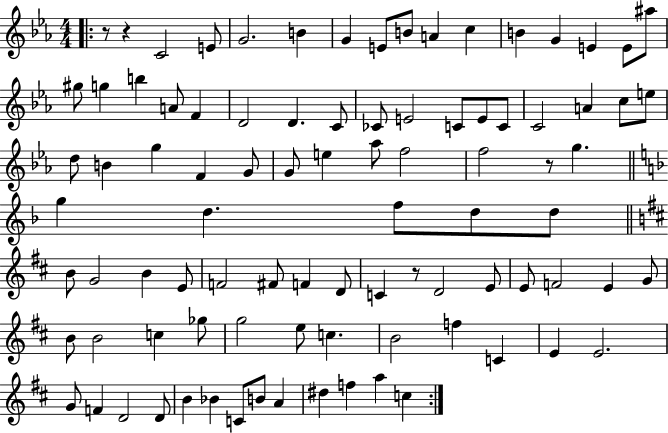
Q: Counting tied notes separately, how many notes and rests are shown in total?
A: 91